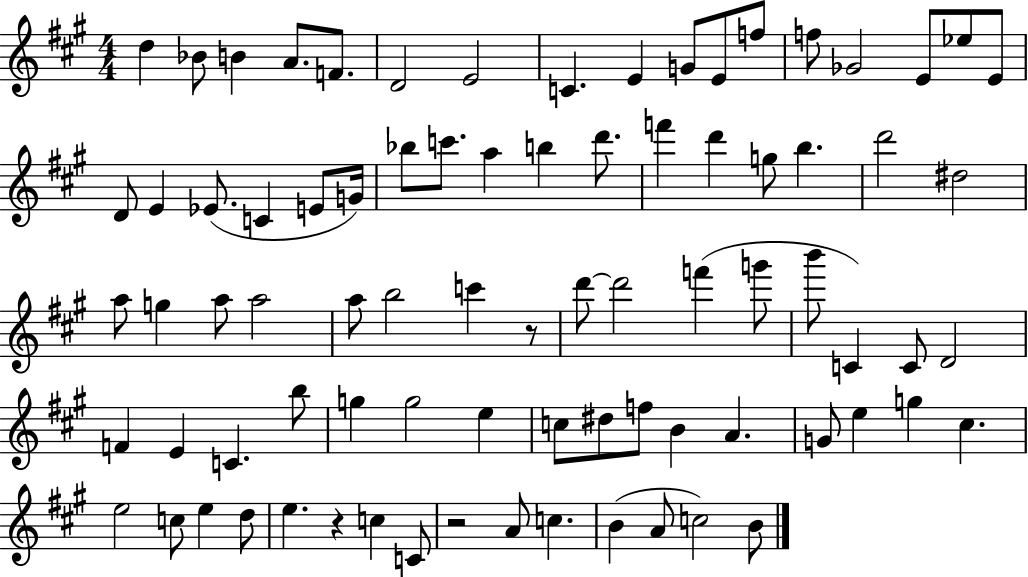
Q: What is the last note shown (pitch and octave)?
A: B4